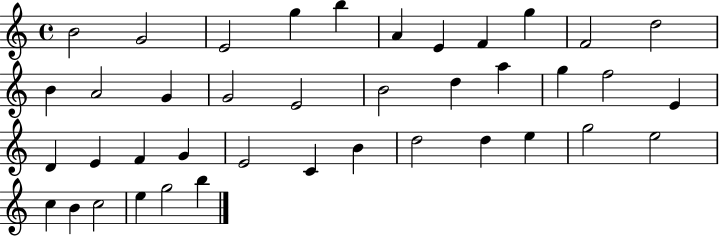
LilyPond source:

{
  \clef treble
  \time 4/4
  \defaultTimeSignature
  \key c \major
  b'2 g'2 | e'2 g''4 b''4 | a'4 e'4 f'4 g''4 | f'2 d''2 | \break b'4 a'2 g'4 | g'2 e'2 | b'2 d''4 a''4 | g''4 f''2 e'4 | \break d'4 e'4 f'4 g'4 | e'2 c'4 b'4 | d''2 d''4 e''4 | g''2 e''2 | \break c''4 b'4 c''2 | e''4 g''2 b''4 | \bar "|."
}